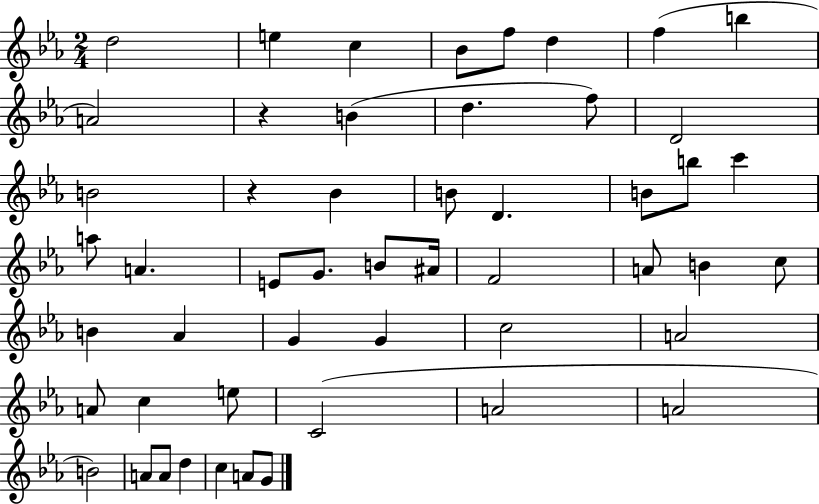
D5/h E5/q C5/q Bb4/e F5/e D5/q F5/q B5/q A4/h R/q B4/q D5/q. F5/e D4/h B4/h R/q Bb4/q B4/e D4/q. B4/e B5/e C6/q A5/e A4/q. E4/e G4/e. B4/e A#4/s F4/h A4/e B4/q C5/e B4/q Ab4/q G4/q G4/q C5/h A4/h A4/e C5/q E5/e C4/h A4/h A4/h B4/h A4/e A4/e D5/q C5/q A4/e G4/e